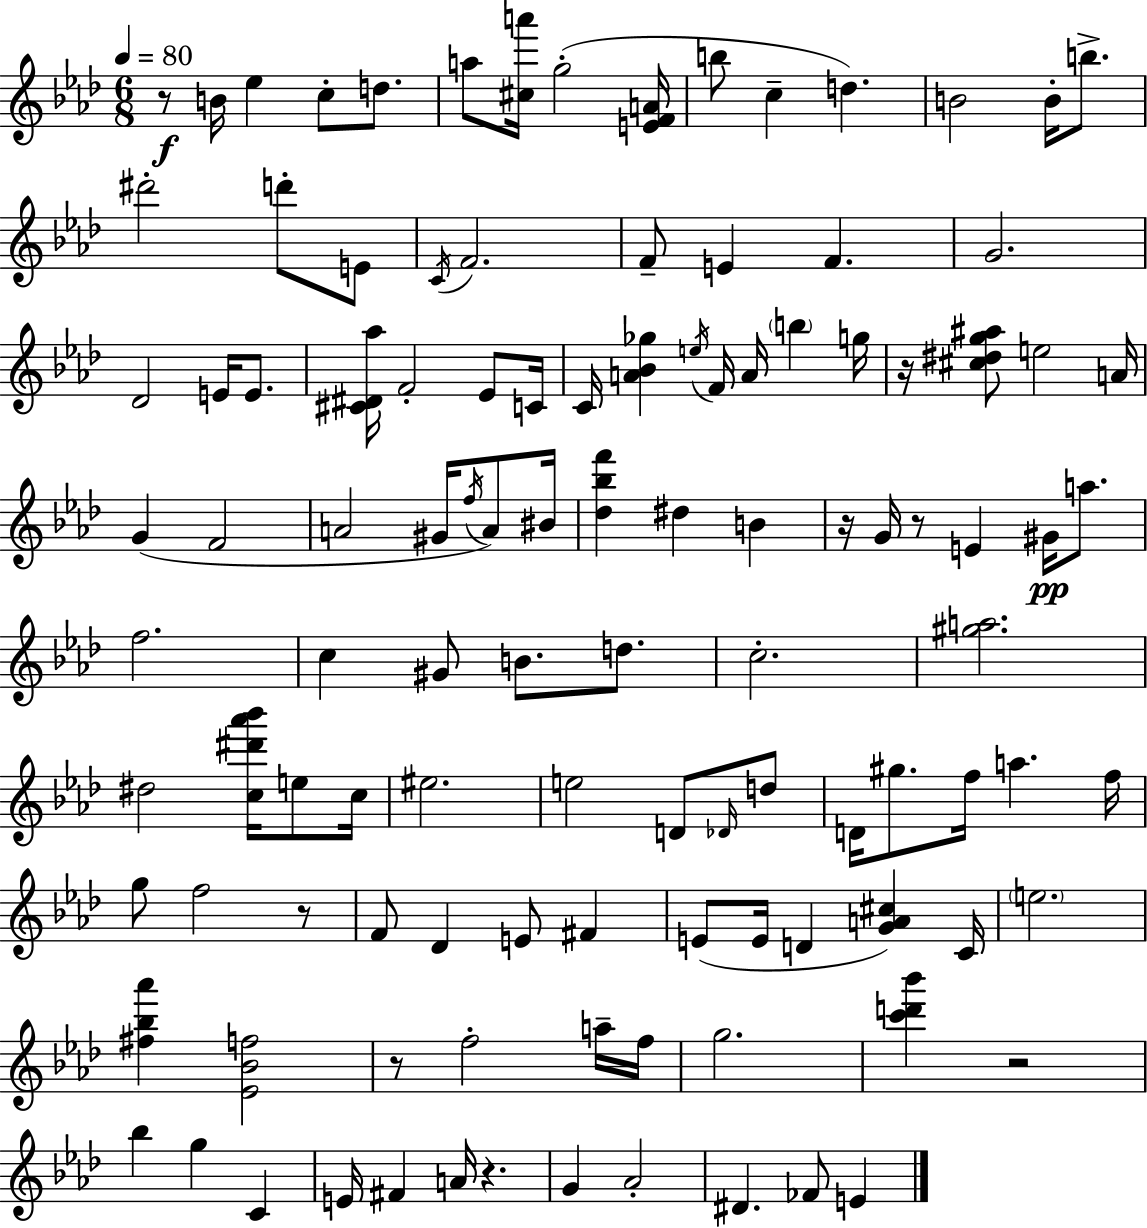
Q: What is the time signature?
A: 6/8